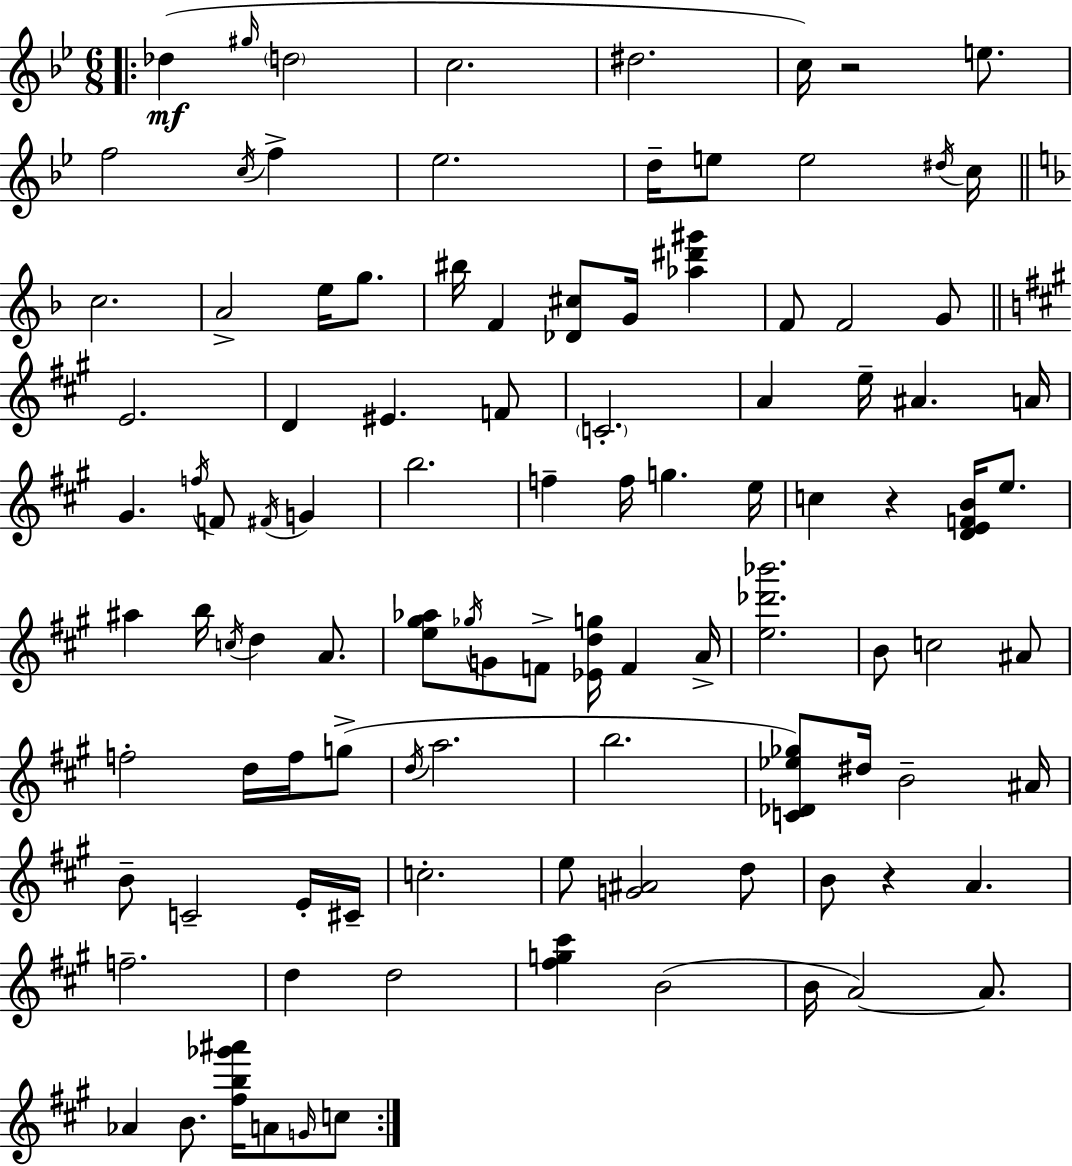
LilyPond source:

{
  \clef treble
  \numericTimeSignature
  \time 6/8
  \key g \minor
  \repeat volta 2 { \bar ".|:" des''4(\mf \grace { gis''16 } \parenthesize d''2 | c''2. | dis''2. | c''16) r2 e''8. | \break f''2 \acciaccatura { c''16 } f''4-> | ees''2. | d''16-- e''8 e''2 \acciaccatura { dis''16 } c''16 | \bar "||" \break \key d \minor c''2. | a'2-> e''16 g''8. | bis''16 f'4 <des' cis''>8 g'16 <aes'' dis''' gis'''>4 | f'8 f'2 g'8 | \break \bar "||" \break \key a \major e'2. | d'4 eis'4. f'8 | \parenthesize c'2.-. | a'4 e''16-- ais'4. a'16 | \break gis'4. \acciaccatura { f''16 } f'8 \acciaccatura { fis'16 } g'4 | b''2. | f''4-- f''16 g''4. e''16 | c''4 r4 <d' e' f' b'>16 e''8. | \break ais''4 b''16 \acciaccatura { c''16 } d''4 a'8. | <e'' gis'' aes''>8 \acciaccatura { ges''16 } g'8 f'8-> <ees' d'' g''>16 f'4 a'16-> | <e'' des''' bes'''>2. | b'8 c''2 ais'8 | \break f''2-. d''16 f''16 g''8->( | \acciaccatura { d''16 } a''2. | b''2. | <c' des' ees'' ges''>8) dis''16 b'2-- ais'16 | \break b'8-- c'2-- e'16-. cis'16-- | c''2.-. | e''8 <g' ais'>2 d''8 | b'8 r4 a'4. | \break f''2.-- | d''4 d''2 | <fis'' g'' cis'''>4 b'2( | b'16 a'2~) a'8. | \break aes'4 b'8. <fis'' b'' ges''' ais'''>16 a'8 \grace { g'16 } c''8 | }
}